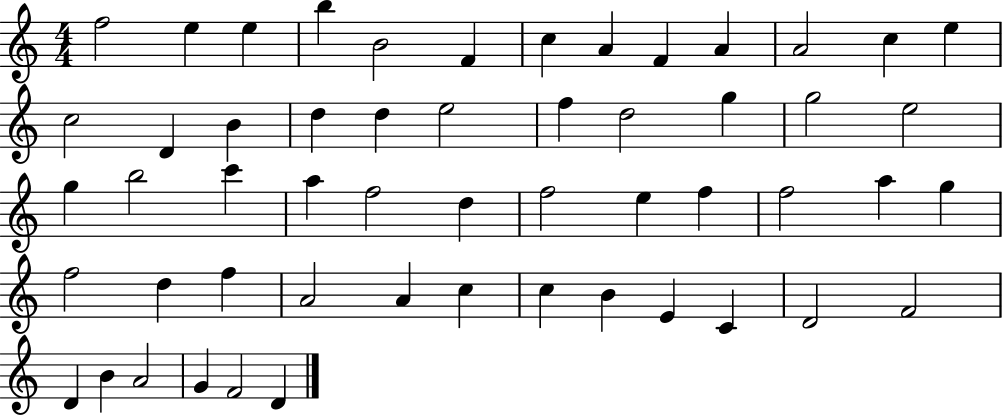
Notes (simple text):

F5/h E5/q E5/q B5/q B4/h F4/q C5/q A4/q F4/q A4/q A4/h C5/q E5/q C5/h D4/q B4/q D5/q D5/q E5/h F5/q D5/h G5/q G5/h E5/h G5/q B5/h C6/q A5/q F5/h D5/q F5/h E5/q F5/q F5/h A5/q G5/q F5/h D5/q F5/q A4/h A4/q C5/q C5/q B4/q E4/q C4/q D4/h F4/h D4/q B4/q A4/h G4/q F4/h D4/q